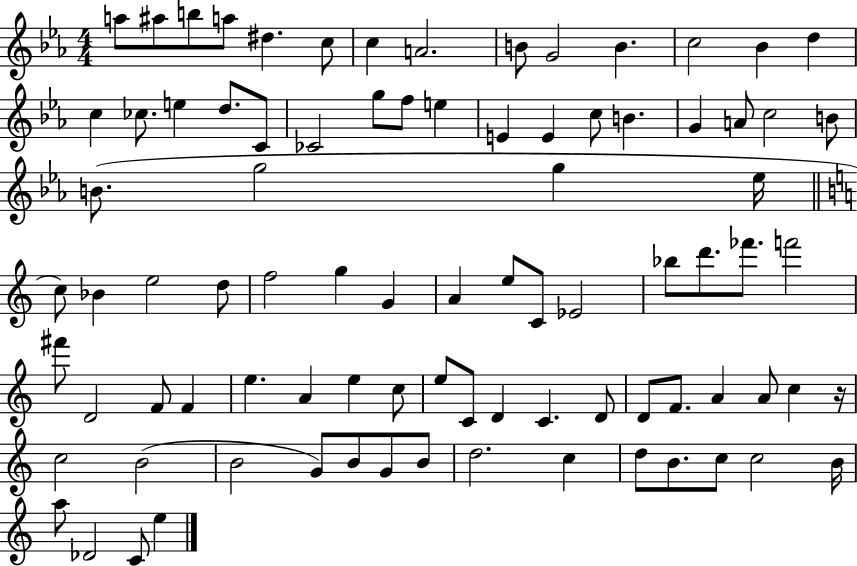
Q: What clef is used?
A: treble